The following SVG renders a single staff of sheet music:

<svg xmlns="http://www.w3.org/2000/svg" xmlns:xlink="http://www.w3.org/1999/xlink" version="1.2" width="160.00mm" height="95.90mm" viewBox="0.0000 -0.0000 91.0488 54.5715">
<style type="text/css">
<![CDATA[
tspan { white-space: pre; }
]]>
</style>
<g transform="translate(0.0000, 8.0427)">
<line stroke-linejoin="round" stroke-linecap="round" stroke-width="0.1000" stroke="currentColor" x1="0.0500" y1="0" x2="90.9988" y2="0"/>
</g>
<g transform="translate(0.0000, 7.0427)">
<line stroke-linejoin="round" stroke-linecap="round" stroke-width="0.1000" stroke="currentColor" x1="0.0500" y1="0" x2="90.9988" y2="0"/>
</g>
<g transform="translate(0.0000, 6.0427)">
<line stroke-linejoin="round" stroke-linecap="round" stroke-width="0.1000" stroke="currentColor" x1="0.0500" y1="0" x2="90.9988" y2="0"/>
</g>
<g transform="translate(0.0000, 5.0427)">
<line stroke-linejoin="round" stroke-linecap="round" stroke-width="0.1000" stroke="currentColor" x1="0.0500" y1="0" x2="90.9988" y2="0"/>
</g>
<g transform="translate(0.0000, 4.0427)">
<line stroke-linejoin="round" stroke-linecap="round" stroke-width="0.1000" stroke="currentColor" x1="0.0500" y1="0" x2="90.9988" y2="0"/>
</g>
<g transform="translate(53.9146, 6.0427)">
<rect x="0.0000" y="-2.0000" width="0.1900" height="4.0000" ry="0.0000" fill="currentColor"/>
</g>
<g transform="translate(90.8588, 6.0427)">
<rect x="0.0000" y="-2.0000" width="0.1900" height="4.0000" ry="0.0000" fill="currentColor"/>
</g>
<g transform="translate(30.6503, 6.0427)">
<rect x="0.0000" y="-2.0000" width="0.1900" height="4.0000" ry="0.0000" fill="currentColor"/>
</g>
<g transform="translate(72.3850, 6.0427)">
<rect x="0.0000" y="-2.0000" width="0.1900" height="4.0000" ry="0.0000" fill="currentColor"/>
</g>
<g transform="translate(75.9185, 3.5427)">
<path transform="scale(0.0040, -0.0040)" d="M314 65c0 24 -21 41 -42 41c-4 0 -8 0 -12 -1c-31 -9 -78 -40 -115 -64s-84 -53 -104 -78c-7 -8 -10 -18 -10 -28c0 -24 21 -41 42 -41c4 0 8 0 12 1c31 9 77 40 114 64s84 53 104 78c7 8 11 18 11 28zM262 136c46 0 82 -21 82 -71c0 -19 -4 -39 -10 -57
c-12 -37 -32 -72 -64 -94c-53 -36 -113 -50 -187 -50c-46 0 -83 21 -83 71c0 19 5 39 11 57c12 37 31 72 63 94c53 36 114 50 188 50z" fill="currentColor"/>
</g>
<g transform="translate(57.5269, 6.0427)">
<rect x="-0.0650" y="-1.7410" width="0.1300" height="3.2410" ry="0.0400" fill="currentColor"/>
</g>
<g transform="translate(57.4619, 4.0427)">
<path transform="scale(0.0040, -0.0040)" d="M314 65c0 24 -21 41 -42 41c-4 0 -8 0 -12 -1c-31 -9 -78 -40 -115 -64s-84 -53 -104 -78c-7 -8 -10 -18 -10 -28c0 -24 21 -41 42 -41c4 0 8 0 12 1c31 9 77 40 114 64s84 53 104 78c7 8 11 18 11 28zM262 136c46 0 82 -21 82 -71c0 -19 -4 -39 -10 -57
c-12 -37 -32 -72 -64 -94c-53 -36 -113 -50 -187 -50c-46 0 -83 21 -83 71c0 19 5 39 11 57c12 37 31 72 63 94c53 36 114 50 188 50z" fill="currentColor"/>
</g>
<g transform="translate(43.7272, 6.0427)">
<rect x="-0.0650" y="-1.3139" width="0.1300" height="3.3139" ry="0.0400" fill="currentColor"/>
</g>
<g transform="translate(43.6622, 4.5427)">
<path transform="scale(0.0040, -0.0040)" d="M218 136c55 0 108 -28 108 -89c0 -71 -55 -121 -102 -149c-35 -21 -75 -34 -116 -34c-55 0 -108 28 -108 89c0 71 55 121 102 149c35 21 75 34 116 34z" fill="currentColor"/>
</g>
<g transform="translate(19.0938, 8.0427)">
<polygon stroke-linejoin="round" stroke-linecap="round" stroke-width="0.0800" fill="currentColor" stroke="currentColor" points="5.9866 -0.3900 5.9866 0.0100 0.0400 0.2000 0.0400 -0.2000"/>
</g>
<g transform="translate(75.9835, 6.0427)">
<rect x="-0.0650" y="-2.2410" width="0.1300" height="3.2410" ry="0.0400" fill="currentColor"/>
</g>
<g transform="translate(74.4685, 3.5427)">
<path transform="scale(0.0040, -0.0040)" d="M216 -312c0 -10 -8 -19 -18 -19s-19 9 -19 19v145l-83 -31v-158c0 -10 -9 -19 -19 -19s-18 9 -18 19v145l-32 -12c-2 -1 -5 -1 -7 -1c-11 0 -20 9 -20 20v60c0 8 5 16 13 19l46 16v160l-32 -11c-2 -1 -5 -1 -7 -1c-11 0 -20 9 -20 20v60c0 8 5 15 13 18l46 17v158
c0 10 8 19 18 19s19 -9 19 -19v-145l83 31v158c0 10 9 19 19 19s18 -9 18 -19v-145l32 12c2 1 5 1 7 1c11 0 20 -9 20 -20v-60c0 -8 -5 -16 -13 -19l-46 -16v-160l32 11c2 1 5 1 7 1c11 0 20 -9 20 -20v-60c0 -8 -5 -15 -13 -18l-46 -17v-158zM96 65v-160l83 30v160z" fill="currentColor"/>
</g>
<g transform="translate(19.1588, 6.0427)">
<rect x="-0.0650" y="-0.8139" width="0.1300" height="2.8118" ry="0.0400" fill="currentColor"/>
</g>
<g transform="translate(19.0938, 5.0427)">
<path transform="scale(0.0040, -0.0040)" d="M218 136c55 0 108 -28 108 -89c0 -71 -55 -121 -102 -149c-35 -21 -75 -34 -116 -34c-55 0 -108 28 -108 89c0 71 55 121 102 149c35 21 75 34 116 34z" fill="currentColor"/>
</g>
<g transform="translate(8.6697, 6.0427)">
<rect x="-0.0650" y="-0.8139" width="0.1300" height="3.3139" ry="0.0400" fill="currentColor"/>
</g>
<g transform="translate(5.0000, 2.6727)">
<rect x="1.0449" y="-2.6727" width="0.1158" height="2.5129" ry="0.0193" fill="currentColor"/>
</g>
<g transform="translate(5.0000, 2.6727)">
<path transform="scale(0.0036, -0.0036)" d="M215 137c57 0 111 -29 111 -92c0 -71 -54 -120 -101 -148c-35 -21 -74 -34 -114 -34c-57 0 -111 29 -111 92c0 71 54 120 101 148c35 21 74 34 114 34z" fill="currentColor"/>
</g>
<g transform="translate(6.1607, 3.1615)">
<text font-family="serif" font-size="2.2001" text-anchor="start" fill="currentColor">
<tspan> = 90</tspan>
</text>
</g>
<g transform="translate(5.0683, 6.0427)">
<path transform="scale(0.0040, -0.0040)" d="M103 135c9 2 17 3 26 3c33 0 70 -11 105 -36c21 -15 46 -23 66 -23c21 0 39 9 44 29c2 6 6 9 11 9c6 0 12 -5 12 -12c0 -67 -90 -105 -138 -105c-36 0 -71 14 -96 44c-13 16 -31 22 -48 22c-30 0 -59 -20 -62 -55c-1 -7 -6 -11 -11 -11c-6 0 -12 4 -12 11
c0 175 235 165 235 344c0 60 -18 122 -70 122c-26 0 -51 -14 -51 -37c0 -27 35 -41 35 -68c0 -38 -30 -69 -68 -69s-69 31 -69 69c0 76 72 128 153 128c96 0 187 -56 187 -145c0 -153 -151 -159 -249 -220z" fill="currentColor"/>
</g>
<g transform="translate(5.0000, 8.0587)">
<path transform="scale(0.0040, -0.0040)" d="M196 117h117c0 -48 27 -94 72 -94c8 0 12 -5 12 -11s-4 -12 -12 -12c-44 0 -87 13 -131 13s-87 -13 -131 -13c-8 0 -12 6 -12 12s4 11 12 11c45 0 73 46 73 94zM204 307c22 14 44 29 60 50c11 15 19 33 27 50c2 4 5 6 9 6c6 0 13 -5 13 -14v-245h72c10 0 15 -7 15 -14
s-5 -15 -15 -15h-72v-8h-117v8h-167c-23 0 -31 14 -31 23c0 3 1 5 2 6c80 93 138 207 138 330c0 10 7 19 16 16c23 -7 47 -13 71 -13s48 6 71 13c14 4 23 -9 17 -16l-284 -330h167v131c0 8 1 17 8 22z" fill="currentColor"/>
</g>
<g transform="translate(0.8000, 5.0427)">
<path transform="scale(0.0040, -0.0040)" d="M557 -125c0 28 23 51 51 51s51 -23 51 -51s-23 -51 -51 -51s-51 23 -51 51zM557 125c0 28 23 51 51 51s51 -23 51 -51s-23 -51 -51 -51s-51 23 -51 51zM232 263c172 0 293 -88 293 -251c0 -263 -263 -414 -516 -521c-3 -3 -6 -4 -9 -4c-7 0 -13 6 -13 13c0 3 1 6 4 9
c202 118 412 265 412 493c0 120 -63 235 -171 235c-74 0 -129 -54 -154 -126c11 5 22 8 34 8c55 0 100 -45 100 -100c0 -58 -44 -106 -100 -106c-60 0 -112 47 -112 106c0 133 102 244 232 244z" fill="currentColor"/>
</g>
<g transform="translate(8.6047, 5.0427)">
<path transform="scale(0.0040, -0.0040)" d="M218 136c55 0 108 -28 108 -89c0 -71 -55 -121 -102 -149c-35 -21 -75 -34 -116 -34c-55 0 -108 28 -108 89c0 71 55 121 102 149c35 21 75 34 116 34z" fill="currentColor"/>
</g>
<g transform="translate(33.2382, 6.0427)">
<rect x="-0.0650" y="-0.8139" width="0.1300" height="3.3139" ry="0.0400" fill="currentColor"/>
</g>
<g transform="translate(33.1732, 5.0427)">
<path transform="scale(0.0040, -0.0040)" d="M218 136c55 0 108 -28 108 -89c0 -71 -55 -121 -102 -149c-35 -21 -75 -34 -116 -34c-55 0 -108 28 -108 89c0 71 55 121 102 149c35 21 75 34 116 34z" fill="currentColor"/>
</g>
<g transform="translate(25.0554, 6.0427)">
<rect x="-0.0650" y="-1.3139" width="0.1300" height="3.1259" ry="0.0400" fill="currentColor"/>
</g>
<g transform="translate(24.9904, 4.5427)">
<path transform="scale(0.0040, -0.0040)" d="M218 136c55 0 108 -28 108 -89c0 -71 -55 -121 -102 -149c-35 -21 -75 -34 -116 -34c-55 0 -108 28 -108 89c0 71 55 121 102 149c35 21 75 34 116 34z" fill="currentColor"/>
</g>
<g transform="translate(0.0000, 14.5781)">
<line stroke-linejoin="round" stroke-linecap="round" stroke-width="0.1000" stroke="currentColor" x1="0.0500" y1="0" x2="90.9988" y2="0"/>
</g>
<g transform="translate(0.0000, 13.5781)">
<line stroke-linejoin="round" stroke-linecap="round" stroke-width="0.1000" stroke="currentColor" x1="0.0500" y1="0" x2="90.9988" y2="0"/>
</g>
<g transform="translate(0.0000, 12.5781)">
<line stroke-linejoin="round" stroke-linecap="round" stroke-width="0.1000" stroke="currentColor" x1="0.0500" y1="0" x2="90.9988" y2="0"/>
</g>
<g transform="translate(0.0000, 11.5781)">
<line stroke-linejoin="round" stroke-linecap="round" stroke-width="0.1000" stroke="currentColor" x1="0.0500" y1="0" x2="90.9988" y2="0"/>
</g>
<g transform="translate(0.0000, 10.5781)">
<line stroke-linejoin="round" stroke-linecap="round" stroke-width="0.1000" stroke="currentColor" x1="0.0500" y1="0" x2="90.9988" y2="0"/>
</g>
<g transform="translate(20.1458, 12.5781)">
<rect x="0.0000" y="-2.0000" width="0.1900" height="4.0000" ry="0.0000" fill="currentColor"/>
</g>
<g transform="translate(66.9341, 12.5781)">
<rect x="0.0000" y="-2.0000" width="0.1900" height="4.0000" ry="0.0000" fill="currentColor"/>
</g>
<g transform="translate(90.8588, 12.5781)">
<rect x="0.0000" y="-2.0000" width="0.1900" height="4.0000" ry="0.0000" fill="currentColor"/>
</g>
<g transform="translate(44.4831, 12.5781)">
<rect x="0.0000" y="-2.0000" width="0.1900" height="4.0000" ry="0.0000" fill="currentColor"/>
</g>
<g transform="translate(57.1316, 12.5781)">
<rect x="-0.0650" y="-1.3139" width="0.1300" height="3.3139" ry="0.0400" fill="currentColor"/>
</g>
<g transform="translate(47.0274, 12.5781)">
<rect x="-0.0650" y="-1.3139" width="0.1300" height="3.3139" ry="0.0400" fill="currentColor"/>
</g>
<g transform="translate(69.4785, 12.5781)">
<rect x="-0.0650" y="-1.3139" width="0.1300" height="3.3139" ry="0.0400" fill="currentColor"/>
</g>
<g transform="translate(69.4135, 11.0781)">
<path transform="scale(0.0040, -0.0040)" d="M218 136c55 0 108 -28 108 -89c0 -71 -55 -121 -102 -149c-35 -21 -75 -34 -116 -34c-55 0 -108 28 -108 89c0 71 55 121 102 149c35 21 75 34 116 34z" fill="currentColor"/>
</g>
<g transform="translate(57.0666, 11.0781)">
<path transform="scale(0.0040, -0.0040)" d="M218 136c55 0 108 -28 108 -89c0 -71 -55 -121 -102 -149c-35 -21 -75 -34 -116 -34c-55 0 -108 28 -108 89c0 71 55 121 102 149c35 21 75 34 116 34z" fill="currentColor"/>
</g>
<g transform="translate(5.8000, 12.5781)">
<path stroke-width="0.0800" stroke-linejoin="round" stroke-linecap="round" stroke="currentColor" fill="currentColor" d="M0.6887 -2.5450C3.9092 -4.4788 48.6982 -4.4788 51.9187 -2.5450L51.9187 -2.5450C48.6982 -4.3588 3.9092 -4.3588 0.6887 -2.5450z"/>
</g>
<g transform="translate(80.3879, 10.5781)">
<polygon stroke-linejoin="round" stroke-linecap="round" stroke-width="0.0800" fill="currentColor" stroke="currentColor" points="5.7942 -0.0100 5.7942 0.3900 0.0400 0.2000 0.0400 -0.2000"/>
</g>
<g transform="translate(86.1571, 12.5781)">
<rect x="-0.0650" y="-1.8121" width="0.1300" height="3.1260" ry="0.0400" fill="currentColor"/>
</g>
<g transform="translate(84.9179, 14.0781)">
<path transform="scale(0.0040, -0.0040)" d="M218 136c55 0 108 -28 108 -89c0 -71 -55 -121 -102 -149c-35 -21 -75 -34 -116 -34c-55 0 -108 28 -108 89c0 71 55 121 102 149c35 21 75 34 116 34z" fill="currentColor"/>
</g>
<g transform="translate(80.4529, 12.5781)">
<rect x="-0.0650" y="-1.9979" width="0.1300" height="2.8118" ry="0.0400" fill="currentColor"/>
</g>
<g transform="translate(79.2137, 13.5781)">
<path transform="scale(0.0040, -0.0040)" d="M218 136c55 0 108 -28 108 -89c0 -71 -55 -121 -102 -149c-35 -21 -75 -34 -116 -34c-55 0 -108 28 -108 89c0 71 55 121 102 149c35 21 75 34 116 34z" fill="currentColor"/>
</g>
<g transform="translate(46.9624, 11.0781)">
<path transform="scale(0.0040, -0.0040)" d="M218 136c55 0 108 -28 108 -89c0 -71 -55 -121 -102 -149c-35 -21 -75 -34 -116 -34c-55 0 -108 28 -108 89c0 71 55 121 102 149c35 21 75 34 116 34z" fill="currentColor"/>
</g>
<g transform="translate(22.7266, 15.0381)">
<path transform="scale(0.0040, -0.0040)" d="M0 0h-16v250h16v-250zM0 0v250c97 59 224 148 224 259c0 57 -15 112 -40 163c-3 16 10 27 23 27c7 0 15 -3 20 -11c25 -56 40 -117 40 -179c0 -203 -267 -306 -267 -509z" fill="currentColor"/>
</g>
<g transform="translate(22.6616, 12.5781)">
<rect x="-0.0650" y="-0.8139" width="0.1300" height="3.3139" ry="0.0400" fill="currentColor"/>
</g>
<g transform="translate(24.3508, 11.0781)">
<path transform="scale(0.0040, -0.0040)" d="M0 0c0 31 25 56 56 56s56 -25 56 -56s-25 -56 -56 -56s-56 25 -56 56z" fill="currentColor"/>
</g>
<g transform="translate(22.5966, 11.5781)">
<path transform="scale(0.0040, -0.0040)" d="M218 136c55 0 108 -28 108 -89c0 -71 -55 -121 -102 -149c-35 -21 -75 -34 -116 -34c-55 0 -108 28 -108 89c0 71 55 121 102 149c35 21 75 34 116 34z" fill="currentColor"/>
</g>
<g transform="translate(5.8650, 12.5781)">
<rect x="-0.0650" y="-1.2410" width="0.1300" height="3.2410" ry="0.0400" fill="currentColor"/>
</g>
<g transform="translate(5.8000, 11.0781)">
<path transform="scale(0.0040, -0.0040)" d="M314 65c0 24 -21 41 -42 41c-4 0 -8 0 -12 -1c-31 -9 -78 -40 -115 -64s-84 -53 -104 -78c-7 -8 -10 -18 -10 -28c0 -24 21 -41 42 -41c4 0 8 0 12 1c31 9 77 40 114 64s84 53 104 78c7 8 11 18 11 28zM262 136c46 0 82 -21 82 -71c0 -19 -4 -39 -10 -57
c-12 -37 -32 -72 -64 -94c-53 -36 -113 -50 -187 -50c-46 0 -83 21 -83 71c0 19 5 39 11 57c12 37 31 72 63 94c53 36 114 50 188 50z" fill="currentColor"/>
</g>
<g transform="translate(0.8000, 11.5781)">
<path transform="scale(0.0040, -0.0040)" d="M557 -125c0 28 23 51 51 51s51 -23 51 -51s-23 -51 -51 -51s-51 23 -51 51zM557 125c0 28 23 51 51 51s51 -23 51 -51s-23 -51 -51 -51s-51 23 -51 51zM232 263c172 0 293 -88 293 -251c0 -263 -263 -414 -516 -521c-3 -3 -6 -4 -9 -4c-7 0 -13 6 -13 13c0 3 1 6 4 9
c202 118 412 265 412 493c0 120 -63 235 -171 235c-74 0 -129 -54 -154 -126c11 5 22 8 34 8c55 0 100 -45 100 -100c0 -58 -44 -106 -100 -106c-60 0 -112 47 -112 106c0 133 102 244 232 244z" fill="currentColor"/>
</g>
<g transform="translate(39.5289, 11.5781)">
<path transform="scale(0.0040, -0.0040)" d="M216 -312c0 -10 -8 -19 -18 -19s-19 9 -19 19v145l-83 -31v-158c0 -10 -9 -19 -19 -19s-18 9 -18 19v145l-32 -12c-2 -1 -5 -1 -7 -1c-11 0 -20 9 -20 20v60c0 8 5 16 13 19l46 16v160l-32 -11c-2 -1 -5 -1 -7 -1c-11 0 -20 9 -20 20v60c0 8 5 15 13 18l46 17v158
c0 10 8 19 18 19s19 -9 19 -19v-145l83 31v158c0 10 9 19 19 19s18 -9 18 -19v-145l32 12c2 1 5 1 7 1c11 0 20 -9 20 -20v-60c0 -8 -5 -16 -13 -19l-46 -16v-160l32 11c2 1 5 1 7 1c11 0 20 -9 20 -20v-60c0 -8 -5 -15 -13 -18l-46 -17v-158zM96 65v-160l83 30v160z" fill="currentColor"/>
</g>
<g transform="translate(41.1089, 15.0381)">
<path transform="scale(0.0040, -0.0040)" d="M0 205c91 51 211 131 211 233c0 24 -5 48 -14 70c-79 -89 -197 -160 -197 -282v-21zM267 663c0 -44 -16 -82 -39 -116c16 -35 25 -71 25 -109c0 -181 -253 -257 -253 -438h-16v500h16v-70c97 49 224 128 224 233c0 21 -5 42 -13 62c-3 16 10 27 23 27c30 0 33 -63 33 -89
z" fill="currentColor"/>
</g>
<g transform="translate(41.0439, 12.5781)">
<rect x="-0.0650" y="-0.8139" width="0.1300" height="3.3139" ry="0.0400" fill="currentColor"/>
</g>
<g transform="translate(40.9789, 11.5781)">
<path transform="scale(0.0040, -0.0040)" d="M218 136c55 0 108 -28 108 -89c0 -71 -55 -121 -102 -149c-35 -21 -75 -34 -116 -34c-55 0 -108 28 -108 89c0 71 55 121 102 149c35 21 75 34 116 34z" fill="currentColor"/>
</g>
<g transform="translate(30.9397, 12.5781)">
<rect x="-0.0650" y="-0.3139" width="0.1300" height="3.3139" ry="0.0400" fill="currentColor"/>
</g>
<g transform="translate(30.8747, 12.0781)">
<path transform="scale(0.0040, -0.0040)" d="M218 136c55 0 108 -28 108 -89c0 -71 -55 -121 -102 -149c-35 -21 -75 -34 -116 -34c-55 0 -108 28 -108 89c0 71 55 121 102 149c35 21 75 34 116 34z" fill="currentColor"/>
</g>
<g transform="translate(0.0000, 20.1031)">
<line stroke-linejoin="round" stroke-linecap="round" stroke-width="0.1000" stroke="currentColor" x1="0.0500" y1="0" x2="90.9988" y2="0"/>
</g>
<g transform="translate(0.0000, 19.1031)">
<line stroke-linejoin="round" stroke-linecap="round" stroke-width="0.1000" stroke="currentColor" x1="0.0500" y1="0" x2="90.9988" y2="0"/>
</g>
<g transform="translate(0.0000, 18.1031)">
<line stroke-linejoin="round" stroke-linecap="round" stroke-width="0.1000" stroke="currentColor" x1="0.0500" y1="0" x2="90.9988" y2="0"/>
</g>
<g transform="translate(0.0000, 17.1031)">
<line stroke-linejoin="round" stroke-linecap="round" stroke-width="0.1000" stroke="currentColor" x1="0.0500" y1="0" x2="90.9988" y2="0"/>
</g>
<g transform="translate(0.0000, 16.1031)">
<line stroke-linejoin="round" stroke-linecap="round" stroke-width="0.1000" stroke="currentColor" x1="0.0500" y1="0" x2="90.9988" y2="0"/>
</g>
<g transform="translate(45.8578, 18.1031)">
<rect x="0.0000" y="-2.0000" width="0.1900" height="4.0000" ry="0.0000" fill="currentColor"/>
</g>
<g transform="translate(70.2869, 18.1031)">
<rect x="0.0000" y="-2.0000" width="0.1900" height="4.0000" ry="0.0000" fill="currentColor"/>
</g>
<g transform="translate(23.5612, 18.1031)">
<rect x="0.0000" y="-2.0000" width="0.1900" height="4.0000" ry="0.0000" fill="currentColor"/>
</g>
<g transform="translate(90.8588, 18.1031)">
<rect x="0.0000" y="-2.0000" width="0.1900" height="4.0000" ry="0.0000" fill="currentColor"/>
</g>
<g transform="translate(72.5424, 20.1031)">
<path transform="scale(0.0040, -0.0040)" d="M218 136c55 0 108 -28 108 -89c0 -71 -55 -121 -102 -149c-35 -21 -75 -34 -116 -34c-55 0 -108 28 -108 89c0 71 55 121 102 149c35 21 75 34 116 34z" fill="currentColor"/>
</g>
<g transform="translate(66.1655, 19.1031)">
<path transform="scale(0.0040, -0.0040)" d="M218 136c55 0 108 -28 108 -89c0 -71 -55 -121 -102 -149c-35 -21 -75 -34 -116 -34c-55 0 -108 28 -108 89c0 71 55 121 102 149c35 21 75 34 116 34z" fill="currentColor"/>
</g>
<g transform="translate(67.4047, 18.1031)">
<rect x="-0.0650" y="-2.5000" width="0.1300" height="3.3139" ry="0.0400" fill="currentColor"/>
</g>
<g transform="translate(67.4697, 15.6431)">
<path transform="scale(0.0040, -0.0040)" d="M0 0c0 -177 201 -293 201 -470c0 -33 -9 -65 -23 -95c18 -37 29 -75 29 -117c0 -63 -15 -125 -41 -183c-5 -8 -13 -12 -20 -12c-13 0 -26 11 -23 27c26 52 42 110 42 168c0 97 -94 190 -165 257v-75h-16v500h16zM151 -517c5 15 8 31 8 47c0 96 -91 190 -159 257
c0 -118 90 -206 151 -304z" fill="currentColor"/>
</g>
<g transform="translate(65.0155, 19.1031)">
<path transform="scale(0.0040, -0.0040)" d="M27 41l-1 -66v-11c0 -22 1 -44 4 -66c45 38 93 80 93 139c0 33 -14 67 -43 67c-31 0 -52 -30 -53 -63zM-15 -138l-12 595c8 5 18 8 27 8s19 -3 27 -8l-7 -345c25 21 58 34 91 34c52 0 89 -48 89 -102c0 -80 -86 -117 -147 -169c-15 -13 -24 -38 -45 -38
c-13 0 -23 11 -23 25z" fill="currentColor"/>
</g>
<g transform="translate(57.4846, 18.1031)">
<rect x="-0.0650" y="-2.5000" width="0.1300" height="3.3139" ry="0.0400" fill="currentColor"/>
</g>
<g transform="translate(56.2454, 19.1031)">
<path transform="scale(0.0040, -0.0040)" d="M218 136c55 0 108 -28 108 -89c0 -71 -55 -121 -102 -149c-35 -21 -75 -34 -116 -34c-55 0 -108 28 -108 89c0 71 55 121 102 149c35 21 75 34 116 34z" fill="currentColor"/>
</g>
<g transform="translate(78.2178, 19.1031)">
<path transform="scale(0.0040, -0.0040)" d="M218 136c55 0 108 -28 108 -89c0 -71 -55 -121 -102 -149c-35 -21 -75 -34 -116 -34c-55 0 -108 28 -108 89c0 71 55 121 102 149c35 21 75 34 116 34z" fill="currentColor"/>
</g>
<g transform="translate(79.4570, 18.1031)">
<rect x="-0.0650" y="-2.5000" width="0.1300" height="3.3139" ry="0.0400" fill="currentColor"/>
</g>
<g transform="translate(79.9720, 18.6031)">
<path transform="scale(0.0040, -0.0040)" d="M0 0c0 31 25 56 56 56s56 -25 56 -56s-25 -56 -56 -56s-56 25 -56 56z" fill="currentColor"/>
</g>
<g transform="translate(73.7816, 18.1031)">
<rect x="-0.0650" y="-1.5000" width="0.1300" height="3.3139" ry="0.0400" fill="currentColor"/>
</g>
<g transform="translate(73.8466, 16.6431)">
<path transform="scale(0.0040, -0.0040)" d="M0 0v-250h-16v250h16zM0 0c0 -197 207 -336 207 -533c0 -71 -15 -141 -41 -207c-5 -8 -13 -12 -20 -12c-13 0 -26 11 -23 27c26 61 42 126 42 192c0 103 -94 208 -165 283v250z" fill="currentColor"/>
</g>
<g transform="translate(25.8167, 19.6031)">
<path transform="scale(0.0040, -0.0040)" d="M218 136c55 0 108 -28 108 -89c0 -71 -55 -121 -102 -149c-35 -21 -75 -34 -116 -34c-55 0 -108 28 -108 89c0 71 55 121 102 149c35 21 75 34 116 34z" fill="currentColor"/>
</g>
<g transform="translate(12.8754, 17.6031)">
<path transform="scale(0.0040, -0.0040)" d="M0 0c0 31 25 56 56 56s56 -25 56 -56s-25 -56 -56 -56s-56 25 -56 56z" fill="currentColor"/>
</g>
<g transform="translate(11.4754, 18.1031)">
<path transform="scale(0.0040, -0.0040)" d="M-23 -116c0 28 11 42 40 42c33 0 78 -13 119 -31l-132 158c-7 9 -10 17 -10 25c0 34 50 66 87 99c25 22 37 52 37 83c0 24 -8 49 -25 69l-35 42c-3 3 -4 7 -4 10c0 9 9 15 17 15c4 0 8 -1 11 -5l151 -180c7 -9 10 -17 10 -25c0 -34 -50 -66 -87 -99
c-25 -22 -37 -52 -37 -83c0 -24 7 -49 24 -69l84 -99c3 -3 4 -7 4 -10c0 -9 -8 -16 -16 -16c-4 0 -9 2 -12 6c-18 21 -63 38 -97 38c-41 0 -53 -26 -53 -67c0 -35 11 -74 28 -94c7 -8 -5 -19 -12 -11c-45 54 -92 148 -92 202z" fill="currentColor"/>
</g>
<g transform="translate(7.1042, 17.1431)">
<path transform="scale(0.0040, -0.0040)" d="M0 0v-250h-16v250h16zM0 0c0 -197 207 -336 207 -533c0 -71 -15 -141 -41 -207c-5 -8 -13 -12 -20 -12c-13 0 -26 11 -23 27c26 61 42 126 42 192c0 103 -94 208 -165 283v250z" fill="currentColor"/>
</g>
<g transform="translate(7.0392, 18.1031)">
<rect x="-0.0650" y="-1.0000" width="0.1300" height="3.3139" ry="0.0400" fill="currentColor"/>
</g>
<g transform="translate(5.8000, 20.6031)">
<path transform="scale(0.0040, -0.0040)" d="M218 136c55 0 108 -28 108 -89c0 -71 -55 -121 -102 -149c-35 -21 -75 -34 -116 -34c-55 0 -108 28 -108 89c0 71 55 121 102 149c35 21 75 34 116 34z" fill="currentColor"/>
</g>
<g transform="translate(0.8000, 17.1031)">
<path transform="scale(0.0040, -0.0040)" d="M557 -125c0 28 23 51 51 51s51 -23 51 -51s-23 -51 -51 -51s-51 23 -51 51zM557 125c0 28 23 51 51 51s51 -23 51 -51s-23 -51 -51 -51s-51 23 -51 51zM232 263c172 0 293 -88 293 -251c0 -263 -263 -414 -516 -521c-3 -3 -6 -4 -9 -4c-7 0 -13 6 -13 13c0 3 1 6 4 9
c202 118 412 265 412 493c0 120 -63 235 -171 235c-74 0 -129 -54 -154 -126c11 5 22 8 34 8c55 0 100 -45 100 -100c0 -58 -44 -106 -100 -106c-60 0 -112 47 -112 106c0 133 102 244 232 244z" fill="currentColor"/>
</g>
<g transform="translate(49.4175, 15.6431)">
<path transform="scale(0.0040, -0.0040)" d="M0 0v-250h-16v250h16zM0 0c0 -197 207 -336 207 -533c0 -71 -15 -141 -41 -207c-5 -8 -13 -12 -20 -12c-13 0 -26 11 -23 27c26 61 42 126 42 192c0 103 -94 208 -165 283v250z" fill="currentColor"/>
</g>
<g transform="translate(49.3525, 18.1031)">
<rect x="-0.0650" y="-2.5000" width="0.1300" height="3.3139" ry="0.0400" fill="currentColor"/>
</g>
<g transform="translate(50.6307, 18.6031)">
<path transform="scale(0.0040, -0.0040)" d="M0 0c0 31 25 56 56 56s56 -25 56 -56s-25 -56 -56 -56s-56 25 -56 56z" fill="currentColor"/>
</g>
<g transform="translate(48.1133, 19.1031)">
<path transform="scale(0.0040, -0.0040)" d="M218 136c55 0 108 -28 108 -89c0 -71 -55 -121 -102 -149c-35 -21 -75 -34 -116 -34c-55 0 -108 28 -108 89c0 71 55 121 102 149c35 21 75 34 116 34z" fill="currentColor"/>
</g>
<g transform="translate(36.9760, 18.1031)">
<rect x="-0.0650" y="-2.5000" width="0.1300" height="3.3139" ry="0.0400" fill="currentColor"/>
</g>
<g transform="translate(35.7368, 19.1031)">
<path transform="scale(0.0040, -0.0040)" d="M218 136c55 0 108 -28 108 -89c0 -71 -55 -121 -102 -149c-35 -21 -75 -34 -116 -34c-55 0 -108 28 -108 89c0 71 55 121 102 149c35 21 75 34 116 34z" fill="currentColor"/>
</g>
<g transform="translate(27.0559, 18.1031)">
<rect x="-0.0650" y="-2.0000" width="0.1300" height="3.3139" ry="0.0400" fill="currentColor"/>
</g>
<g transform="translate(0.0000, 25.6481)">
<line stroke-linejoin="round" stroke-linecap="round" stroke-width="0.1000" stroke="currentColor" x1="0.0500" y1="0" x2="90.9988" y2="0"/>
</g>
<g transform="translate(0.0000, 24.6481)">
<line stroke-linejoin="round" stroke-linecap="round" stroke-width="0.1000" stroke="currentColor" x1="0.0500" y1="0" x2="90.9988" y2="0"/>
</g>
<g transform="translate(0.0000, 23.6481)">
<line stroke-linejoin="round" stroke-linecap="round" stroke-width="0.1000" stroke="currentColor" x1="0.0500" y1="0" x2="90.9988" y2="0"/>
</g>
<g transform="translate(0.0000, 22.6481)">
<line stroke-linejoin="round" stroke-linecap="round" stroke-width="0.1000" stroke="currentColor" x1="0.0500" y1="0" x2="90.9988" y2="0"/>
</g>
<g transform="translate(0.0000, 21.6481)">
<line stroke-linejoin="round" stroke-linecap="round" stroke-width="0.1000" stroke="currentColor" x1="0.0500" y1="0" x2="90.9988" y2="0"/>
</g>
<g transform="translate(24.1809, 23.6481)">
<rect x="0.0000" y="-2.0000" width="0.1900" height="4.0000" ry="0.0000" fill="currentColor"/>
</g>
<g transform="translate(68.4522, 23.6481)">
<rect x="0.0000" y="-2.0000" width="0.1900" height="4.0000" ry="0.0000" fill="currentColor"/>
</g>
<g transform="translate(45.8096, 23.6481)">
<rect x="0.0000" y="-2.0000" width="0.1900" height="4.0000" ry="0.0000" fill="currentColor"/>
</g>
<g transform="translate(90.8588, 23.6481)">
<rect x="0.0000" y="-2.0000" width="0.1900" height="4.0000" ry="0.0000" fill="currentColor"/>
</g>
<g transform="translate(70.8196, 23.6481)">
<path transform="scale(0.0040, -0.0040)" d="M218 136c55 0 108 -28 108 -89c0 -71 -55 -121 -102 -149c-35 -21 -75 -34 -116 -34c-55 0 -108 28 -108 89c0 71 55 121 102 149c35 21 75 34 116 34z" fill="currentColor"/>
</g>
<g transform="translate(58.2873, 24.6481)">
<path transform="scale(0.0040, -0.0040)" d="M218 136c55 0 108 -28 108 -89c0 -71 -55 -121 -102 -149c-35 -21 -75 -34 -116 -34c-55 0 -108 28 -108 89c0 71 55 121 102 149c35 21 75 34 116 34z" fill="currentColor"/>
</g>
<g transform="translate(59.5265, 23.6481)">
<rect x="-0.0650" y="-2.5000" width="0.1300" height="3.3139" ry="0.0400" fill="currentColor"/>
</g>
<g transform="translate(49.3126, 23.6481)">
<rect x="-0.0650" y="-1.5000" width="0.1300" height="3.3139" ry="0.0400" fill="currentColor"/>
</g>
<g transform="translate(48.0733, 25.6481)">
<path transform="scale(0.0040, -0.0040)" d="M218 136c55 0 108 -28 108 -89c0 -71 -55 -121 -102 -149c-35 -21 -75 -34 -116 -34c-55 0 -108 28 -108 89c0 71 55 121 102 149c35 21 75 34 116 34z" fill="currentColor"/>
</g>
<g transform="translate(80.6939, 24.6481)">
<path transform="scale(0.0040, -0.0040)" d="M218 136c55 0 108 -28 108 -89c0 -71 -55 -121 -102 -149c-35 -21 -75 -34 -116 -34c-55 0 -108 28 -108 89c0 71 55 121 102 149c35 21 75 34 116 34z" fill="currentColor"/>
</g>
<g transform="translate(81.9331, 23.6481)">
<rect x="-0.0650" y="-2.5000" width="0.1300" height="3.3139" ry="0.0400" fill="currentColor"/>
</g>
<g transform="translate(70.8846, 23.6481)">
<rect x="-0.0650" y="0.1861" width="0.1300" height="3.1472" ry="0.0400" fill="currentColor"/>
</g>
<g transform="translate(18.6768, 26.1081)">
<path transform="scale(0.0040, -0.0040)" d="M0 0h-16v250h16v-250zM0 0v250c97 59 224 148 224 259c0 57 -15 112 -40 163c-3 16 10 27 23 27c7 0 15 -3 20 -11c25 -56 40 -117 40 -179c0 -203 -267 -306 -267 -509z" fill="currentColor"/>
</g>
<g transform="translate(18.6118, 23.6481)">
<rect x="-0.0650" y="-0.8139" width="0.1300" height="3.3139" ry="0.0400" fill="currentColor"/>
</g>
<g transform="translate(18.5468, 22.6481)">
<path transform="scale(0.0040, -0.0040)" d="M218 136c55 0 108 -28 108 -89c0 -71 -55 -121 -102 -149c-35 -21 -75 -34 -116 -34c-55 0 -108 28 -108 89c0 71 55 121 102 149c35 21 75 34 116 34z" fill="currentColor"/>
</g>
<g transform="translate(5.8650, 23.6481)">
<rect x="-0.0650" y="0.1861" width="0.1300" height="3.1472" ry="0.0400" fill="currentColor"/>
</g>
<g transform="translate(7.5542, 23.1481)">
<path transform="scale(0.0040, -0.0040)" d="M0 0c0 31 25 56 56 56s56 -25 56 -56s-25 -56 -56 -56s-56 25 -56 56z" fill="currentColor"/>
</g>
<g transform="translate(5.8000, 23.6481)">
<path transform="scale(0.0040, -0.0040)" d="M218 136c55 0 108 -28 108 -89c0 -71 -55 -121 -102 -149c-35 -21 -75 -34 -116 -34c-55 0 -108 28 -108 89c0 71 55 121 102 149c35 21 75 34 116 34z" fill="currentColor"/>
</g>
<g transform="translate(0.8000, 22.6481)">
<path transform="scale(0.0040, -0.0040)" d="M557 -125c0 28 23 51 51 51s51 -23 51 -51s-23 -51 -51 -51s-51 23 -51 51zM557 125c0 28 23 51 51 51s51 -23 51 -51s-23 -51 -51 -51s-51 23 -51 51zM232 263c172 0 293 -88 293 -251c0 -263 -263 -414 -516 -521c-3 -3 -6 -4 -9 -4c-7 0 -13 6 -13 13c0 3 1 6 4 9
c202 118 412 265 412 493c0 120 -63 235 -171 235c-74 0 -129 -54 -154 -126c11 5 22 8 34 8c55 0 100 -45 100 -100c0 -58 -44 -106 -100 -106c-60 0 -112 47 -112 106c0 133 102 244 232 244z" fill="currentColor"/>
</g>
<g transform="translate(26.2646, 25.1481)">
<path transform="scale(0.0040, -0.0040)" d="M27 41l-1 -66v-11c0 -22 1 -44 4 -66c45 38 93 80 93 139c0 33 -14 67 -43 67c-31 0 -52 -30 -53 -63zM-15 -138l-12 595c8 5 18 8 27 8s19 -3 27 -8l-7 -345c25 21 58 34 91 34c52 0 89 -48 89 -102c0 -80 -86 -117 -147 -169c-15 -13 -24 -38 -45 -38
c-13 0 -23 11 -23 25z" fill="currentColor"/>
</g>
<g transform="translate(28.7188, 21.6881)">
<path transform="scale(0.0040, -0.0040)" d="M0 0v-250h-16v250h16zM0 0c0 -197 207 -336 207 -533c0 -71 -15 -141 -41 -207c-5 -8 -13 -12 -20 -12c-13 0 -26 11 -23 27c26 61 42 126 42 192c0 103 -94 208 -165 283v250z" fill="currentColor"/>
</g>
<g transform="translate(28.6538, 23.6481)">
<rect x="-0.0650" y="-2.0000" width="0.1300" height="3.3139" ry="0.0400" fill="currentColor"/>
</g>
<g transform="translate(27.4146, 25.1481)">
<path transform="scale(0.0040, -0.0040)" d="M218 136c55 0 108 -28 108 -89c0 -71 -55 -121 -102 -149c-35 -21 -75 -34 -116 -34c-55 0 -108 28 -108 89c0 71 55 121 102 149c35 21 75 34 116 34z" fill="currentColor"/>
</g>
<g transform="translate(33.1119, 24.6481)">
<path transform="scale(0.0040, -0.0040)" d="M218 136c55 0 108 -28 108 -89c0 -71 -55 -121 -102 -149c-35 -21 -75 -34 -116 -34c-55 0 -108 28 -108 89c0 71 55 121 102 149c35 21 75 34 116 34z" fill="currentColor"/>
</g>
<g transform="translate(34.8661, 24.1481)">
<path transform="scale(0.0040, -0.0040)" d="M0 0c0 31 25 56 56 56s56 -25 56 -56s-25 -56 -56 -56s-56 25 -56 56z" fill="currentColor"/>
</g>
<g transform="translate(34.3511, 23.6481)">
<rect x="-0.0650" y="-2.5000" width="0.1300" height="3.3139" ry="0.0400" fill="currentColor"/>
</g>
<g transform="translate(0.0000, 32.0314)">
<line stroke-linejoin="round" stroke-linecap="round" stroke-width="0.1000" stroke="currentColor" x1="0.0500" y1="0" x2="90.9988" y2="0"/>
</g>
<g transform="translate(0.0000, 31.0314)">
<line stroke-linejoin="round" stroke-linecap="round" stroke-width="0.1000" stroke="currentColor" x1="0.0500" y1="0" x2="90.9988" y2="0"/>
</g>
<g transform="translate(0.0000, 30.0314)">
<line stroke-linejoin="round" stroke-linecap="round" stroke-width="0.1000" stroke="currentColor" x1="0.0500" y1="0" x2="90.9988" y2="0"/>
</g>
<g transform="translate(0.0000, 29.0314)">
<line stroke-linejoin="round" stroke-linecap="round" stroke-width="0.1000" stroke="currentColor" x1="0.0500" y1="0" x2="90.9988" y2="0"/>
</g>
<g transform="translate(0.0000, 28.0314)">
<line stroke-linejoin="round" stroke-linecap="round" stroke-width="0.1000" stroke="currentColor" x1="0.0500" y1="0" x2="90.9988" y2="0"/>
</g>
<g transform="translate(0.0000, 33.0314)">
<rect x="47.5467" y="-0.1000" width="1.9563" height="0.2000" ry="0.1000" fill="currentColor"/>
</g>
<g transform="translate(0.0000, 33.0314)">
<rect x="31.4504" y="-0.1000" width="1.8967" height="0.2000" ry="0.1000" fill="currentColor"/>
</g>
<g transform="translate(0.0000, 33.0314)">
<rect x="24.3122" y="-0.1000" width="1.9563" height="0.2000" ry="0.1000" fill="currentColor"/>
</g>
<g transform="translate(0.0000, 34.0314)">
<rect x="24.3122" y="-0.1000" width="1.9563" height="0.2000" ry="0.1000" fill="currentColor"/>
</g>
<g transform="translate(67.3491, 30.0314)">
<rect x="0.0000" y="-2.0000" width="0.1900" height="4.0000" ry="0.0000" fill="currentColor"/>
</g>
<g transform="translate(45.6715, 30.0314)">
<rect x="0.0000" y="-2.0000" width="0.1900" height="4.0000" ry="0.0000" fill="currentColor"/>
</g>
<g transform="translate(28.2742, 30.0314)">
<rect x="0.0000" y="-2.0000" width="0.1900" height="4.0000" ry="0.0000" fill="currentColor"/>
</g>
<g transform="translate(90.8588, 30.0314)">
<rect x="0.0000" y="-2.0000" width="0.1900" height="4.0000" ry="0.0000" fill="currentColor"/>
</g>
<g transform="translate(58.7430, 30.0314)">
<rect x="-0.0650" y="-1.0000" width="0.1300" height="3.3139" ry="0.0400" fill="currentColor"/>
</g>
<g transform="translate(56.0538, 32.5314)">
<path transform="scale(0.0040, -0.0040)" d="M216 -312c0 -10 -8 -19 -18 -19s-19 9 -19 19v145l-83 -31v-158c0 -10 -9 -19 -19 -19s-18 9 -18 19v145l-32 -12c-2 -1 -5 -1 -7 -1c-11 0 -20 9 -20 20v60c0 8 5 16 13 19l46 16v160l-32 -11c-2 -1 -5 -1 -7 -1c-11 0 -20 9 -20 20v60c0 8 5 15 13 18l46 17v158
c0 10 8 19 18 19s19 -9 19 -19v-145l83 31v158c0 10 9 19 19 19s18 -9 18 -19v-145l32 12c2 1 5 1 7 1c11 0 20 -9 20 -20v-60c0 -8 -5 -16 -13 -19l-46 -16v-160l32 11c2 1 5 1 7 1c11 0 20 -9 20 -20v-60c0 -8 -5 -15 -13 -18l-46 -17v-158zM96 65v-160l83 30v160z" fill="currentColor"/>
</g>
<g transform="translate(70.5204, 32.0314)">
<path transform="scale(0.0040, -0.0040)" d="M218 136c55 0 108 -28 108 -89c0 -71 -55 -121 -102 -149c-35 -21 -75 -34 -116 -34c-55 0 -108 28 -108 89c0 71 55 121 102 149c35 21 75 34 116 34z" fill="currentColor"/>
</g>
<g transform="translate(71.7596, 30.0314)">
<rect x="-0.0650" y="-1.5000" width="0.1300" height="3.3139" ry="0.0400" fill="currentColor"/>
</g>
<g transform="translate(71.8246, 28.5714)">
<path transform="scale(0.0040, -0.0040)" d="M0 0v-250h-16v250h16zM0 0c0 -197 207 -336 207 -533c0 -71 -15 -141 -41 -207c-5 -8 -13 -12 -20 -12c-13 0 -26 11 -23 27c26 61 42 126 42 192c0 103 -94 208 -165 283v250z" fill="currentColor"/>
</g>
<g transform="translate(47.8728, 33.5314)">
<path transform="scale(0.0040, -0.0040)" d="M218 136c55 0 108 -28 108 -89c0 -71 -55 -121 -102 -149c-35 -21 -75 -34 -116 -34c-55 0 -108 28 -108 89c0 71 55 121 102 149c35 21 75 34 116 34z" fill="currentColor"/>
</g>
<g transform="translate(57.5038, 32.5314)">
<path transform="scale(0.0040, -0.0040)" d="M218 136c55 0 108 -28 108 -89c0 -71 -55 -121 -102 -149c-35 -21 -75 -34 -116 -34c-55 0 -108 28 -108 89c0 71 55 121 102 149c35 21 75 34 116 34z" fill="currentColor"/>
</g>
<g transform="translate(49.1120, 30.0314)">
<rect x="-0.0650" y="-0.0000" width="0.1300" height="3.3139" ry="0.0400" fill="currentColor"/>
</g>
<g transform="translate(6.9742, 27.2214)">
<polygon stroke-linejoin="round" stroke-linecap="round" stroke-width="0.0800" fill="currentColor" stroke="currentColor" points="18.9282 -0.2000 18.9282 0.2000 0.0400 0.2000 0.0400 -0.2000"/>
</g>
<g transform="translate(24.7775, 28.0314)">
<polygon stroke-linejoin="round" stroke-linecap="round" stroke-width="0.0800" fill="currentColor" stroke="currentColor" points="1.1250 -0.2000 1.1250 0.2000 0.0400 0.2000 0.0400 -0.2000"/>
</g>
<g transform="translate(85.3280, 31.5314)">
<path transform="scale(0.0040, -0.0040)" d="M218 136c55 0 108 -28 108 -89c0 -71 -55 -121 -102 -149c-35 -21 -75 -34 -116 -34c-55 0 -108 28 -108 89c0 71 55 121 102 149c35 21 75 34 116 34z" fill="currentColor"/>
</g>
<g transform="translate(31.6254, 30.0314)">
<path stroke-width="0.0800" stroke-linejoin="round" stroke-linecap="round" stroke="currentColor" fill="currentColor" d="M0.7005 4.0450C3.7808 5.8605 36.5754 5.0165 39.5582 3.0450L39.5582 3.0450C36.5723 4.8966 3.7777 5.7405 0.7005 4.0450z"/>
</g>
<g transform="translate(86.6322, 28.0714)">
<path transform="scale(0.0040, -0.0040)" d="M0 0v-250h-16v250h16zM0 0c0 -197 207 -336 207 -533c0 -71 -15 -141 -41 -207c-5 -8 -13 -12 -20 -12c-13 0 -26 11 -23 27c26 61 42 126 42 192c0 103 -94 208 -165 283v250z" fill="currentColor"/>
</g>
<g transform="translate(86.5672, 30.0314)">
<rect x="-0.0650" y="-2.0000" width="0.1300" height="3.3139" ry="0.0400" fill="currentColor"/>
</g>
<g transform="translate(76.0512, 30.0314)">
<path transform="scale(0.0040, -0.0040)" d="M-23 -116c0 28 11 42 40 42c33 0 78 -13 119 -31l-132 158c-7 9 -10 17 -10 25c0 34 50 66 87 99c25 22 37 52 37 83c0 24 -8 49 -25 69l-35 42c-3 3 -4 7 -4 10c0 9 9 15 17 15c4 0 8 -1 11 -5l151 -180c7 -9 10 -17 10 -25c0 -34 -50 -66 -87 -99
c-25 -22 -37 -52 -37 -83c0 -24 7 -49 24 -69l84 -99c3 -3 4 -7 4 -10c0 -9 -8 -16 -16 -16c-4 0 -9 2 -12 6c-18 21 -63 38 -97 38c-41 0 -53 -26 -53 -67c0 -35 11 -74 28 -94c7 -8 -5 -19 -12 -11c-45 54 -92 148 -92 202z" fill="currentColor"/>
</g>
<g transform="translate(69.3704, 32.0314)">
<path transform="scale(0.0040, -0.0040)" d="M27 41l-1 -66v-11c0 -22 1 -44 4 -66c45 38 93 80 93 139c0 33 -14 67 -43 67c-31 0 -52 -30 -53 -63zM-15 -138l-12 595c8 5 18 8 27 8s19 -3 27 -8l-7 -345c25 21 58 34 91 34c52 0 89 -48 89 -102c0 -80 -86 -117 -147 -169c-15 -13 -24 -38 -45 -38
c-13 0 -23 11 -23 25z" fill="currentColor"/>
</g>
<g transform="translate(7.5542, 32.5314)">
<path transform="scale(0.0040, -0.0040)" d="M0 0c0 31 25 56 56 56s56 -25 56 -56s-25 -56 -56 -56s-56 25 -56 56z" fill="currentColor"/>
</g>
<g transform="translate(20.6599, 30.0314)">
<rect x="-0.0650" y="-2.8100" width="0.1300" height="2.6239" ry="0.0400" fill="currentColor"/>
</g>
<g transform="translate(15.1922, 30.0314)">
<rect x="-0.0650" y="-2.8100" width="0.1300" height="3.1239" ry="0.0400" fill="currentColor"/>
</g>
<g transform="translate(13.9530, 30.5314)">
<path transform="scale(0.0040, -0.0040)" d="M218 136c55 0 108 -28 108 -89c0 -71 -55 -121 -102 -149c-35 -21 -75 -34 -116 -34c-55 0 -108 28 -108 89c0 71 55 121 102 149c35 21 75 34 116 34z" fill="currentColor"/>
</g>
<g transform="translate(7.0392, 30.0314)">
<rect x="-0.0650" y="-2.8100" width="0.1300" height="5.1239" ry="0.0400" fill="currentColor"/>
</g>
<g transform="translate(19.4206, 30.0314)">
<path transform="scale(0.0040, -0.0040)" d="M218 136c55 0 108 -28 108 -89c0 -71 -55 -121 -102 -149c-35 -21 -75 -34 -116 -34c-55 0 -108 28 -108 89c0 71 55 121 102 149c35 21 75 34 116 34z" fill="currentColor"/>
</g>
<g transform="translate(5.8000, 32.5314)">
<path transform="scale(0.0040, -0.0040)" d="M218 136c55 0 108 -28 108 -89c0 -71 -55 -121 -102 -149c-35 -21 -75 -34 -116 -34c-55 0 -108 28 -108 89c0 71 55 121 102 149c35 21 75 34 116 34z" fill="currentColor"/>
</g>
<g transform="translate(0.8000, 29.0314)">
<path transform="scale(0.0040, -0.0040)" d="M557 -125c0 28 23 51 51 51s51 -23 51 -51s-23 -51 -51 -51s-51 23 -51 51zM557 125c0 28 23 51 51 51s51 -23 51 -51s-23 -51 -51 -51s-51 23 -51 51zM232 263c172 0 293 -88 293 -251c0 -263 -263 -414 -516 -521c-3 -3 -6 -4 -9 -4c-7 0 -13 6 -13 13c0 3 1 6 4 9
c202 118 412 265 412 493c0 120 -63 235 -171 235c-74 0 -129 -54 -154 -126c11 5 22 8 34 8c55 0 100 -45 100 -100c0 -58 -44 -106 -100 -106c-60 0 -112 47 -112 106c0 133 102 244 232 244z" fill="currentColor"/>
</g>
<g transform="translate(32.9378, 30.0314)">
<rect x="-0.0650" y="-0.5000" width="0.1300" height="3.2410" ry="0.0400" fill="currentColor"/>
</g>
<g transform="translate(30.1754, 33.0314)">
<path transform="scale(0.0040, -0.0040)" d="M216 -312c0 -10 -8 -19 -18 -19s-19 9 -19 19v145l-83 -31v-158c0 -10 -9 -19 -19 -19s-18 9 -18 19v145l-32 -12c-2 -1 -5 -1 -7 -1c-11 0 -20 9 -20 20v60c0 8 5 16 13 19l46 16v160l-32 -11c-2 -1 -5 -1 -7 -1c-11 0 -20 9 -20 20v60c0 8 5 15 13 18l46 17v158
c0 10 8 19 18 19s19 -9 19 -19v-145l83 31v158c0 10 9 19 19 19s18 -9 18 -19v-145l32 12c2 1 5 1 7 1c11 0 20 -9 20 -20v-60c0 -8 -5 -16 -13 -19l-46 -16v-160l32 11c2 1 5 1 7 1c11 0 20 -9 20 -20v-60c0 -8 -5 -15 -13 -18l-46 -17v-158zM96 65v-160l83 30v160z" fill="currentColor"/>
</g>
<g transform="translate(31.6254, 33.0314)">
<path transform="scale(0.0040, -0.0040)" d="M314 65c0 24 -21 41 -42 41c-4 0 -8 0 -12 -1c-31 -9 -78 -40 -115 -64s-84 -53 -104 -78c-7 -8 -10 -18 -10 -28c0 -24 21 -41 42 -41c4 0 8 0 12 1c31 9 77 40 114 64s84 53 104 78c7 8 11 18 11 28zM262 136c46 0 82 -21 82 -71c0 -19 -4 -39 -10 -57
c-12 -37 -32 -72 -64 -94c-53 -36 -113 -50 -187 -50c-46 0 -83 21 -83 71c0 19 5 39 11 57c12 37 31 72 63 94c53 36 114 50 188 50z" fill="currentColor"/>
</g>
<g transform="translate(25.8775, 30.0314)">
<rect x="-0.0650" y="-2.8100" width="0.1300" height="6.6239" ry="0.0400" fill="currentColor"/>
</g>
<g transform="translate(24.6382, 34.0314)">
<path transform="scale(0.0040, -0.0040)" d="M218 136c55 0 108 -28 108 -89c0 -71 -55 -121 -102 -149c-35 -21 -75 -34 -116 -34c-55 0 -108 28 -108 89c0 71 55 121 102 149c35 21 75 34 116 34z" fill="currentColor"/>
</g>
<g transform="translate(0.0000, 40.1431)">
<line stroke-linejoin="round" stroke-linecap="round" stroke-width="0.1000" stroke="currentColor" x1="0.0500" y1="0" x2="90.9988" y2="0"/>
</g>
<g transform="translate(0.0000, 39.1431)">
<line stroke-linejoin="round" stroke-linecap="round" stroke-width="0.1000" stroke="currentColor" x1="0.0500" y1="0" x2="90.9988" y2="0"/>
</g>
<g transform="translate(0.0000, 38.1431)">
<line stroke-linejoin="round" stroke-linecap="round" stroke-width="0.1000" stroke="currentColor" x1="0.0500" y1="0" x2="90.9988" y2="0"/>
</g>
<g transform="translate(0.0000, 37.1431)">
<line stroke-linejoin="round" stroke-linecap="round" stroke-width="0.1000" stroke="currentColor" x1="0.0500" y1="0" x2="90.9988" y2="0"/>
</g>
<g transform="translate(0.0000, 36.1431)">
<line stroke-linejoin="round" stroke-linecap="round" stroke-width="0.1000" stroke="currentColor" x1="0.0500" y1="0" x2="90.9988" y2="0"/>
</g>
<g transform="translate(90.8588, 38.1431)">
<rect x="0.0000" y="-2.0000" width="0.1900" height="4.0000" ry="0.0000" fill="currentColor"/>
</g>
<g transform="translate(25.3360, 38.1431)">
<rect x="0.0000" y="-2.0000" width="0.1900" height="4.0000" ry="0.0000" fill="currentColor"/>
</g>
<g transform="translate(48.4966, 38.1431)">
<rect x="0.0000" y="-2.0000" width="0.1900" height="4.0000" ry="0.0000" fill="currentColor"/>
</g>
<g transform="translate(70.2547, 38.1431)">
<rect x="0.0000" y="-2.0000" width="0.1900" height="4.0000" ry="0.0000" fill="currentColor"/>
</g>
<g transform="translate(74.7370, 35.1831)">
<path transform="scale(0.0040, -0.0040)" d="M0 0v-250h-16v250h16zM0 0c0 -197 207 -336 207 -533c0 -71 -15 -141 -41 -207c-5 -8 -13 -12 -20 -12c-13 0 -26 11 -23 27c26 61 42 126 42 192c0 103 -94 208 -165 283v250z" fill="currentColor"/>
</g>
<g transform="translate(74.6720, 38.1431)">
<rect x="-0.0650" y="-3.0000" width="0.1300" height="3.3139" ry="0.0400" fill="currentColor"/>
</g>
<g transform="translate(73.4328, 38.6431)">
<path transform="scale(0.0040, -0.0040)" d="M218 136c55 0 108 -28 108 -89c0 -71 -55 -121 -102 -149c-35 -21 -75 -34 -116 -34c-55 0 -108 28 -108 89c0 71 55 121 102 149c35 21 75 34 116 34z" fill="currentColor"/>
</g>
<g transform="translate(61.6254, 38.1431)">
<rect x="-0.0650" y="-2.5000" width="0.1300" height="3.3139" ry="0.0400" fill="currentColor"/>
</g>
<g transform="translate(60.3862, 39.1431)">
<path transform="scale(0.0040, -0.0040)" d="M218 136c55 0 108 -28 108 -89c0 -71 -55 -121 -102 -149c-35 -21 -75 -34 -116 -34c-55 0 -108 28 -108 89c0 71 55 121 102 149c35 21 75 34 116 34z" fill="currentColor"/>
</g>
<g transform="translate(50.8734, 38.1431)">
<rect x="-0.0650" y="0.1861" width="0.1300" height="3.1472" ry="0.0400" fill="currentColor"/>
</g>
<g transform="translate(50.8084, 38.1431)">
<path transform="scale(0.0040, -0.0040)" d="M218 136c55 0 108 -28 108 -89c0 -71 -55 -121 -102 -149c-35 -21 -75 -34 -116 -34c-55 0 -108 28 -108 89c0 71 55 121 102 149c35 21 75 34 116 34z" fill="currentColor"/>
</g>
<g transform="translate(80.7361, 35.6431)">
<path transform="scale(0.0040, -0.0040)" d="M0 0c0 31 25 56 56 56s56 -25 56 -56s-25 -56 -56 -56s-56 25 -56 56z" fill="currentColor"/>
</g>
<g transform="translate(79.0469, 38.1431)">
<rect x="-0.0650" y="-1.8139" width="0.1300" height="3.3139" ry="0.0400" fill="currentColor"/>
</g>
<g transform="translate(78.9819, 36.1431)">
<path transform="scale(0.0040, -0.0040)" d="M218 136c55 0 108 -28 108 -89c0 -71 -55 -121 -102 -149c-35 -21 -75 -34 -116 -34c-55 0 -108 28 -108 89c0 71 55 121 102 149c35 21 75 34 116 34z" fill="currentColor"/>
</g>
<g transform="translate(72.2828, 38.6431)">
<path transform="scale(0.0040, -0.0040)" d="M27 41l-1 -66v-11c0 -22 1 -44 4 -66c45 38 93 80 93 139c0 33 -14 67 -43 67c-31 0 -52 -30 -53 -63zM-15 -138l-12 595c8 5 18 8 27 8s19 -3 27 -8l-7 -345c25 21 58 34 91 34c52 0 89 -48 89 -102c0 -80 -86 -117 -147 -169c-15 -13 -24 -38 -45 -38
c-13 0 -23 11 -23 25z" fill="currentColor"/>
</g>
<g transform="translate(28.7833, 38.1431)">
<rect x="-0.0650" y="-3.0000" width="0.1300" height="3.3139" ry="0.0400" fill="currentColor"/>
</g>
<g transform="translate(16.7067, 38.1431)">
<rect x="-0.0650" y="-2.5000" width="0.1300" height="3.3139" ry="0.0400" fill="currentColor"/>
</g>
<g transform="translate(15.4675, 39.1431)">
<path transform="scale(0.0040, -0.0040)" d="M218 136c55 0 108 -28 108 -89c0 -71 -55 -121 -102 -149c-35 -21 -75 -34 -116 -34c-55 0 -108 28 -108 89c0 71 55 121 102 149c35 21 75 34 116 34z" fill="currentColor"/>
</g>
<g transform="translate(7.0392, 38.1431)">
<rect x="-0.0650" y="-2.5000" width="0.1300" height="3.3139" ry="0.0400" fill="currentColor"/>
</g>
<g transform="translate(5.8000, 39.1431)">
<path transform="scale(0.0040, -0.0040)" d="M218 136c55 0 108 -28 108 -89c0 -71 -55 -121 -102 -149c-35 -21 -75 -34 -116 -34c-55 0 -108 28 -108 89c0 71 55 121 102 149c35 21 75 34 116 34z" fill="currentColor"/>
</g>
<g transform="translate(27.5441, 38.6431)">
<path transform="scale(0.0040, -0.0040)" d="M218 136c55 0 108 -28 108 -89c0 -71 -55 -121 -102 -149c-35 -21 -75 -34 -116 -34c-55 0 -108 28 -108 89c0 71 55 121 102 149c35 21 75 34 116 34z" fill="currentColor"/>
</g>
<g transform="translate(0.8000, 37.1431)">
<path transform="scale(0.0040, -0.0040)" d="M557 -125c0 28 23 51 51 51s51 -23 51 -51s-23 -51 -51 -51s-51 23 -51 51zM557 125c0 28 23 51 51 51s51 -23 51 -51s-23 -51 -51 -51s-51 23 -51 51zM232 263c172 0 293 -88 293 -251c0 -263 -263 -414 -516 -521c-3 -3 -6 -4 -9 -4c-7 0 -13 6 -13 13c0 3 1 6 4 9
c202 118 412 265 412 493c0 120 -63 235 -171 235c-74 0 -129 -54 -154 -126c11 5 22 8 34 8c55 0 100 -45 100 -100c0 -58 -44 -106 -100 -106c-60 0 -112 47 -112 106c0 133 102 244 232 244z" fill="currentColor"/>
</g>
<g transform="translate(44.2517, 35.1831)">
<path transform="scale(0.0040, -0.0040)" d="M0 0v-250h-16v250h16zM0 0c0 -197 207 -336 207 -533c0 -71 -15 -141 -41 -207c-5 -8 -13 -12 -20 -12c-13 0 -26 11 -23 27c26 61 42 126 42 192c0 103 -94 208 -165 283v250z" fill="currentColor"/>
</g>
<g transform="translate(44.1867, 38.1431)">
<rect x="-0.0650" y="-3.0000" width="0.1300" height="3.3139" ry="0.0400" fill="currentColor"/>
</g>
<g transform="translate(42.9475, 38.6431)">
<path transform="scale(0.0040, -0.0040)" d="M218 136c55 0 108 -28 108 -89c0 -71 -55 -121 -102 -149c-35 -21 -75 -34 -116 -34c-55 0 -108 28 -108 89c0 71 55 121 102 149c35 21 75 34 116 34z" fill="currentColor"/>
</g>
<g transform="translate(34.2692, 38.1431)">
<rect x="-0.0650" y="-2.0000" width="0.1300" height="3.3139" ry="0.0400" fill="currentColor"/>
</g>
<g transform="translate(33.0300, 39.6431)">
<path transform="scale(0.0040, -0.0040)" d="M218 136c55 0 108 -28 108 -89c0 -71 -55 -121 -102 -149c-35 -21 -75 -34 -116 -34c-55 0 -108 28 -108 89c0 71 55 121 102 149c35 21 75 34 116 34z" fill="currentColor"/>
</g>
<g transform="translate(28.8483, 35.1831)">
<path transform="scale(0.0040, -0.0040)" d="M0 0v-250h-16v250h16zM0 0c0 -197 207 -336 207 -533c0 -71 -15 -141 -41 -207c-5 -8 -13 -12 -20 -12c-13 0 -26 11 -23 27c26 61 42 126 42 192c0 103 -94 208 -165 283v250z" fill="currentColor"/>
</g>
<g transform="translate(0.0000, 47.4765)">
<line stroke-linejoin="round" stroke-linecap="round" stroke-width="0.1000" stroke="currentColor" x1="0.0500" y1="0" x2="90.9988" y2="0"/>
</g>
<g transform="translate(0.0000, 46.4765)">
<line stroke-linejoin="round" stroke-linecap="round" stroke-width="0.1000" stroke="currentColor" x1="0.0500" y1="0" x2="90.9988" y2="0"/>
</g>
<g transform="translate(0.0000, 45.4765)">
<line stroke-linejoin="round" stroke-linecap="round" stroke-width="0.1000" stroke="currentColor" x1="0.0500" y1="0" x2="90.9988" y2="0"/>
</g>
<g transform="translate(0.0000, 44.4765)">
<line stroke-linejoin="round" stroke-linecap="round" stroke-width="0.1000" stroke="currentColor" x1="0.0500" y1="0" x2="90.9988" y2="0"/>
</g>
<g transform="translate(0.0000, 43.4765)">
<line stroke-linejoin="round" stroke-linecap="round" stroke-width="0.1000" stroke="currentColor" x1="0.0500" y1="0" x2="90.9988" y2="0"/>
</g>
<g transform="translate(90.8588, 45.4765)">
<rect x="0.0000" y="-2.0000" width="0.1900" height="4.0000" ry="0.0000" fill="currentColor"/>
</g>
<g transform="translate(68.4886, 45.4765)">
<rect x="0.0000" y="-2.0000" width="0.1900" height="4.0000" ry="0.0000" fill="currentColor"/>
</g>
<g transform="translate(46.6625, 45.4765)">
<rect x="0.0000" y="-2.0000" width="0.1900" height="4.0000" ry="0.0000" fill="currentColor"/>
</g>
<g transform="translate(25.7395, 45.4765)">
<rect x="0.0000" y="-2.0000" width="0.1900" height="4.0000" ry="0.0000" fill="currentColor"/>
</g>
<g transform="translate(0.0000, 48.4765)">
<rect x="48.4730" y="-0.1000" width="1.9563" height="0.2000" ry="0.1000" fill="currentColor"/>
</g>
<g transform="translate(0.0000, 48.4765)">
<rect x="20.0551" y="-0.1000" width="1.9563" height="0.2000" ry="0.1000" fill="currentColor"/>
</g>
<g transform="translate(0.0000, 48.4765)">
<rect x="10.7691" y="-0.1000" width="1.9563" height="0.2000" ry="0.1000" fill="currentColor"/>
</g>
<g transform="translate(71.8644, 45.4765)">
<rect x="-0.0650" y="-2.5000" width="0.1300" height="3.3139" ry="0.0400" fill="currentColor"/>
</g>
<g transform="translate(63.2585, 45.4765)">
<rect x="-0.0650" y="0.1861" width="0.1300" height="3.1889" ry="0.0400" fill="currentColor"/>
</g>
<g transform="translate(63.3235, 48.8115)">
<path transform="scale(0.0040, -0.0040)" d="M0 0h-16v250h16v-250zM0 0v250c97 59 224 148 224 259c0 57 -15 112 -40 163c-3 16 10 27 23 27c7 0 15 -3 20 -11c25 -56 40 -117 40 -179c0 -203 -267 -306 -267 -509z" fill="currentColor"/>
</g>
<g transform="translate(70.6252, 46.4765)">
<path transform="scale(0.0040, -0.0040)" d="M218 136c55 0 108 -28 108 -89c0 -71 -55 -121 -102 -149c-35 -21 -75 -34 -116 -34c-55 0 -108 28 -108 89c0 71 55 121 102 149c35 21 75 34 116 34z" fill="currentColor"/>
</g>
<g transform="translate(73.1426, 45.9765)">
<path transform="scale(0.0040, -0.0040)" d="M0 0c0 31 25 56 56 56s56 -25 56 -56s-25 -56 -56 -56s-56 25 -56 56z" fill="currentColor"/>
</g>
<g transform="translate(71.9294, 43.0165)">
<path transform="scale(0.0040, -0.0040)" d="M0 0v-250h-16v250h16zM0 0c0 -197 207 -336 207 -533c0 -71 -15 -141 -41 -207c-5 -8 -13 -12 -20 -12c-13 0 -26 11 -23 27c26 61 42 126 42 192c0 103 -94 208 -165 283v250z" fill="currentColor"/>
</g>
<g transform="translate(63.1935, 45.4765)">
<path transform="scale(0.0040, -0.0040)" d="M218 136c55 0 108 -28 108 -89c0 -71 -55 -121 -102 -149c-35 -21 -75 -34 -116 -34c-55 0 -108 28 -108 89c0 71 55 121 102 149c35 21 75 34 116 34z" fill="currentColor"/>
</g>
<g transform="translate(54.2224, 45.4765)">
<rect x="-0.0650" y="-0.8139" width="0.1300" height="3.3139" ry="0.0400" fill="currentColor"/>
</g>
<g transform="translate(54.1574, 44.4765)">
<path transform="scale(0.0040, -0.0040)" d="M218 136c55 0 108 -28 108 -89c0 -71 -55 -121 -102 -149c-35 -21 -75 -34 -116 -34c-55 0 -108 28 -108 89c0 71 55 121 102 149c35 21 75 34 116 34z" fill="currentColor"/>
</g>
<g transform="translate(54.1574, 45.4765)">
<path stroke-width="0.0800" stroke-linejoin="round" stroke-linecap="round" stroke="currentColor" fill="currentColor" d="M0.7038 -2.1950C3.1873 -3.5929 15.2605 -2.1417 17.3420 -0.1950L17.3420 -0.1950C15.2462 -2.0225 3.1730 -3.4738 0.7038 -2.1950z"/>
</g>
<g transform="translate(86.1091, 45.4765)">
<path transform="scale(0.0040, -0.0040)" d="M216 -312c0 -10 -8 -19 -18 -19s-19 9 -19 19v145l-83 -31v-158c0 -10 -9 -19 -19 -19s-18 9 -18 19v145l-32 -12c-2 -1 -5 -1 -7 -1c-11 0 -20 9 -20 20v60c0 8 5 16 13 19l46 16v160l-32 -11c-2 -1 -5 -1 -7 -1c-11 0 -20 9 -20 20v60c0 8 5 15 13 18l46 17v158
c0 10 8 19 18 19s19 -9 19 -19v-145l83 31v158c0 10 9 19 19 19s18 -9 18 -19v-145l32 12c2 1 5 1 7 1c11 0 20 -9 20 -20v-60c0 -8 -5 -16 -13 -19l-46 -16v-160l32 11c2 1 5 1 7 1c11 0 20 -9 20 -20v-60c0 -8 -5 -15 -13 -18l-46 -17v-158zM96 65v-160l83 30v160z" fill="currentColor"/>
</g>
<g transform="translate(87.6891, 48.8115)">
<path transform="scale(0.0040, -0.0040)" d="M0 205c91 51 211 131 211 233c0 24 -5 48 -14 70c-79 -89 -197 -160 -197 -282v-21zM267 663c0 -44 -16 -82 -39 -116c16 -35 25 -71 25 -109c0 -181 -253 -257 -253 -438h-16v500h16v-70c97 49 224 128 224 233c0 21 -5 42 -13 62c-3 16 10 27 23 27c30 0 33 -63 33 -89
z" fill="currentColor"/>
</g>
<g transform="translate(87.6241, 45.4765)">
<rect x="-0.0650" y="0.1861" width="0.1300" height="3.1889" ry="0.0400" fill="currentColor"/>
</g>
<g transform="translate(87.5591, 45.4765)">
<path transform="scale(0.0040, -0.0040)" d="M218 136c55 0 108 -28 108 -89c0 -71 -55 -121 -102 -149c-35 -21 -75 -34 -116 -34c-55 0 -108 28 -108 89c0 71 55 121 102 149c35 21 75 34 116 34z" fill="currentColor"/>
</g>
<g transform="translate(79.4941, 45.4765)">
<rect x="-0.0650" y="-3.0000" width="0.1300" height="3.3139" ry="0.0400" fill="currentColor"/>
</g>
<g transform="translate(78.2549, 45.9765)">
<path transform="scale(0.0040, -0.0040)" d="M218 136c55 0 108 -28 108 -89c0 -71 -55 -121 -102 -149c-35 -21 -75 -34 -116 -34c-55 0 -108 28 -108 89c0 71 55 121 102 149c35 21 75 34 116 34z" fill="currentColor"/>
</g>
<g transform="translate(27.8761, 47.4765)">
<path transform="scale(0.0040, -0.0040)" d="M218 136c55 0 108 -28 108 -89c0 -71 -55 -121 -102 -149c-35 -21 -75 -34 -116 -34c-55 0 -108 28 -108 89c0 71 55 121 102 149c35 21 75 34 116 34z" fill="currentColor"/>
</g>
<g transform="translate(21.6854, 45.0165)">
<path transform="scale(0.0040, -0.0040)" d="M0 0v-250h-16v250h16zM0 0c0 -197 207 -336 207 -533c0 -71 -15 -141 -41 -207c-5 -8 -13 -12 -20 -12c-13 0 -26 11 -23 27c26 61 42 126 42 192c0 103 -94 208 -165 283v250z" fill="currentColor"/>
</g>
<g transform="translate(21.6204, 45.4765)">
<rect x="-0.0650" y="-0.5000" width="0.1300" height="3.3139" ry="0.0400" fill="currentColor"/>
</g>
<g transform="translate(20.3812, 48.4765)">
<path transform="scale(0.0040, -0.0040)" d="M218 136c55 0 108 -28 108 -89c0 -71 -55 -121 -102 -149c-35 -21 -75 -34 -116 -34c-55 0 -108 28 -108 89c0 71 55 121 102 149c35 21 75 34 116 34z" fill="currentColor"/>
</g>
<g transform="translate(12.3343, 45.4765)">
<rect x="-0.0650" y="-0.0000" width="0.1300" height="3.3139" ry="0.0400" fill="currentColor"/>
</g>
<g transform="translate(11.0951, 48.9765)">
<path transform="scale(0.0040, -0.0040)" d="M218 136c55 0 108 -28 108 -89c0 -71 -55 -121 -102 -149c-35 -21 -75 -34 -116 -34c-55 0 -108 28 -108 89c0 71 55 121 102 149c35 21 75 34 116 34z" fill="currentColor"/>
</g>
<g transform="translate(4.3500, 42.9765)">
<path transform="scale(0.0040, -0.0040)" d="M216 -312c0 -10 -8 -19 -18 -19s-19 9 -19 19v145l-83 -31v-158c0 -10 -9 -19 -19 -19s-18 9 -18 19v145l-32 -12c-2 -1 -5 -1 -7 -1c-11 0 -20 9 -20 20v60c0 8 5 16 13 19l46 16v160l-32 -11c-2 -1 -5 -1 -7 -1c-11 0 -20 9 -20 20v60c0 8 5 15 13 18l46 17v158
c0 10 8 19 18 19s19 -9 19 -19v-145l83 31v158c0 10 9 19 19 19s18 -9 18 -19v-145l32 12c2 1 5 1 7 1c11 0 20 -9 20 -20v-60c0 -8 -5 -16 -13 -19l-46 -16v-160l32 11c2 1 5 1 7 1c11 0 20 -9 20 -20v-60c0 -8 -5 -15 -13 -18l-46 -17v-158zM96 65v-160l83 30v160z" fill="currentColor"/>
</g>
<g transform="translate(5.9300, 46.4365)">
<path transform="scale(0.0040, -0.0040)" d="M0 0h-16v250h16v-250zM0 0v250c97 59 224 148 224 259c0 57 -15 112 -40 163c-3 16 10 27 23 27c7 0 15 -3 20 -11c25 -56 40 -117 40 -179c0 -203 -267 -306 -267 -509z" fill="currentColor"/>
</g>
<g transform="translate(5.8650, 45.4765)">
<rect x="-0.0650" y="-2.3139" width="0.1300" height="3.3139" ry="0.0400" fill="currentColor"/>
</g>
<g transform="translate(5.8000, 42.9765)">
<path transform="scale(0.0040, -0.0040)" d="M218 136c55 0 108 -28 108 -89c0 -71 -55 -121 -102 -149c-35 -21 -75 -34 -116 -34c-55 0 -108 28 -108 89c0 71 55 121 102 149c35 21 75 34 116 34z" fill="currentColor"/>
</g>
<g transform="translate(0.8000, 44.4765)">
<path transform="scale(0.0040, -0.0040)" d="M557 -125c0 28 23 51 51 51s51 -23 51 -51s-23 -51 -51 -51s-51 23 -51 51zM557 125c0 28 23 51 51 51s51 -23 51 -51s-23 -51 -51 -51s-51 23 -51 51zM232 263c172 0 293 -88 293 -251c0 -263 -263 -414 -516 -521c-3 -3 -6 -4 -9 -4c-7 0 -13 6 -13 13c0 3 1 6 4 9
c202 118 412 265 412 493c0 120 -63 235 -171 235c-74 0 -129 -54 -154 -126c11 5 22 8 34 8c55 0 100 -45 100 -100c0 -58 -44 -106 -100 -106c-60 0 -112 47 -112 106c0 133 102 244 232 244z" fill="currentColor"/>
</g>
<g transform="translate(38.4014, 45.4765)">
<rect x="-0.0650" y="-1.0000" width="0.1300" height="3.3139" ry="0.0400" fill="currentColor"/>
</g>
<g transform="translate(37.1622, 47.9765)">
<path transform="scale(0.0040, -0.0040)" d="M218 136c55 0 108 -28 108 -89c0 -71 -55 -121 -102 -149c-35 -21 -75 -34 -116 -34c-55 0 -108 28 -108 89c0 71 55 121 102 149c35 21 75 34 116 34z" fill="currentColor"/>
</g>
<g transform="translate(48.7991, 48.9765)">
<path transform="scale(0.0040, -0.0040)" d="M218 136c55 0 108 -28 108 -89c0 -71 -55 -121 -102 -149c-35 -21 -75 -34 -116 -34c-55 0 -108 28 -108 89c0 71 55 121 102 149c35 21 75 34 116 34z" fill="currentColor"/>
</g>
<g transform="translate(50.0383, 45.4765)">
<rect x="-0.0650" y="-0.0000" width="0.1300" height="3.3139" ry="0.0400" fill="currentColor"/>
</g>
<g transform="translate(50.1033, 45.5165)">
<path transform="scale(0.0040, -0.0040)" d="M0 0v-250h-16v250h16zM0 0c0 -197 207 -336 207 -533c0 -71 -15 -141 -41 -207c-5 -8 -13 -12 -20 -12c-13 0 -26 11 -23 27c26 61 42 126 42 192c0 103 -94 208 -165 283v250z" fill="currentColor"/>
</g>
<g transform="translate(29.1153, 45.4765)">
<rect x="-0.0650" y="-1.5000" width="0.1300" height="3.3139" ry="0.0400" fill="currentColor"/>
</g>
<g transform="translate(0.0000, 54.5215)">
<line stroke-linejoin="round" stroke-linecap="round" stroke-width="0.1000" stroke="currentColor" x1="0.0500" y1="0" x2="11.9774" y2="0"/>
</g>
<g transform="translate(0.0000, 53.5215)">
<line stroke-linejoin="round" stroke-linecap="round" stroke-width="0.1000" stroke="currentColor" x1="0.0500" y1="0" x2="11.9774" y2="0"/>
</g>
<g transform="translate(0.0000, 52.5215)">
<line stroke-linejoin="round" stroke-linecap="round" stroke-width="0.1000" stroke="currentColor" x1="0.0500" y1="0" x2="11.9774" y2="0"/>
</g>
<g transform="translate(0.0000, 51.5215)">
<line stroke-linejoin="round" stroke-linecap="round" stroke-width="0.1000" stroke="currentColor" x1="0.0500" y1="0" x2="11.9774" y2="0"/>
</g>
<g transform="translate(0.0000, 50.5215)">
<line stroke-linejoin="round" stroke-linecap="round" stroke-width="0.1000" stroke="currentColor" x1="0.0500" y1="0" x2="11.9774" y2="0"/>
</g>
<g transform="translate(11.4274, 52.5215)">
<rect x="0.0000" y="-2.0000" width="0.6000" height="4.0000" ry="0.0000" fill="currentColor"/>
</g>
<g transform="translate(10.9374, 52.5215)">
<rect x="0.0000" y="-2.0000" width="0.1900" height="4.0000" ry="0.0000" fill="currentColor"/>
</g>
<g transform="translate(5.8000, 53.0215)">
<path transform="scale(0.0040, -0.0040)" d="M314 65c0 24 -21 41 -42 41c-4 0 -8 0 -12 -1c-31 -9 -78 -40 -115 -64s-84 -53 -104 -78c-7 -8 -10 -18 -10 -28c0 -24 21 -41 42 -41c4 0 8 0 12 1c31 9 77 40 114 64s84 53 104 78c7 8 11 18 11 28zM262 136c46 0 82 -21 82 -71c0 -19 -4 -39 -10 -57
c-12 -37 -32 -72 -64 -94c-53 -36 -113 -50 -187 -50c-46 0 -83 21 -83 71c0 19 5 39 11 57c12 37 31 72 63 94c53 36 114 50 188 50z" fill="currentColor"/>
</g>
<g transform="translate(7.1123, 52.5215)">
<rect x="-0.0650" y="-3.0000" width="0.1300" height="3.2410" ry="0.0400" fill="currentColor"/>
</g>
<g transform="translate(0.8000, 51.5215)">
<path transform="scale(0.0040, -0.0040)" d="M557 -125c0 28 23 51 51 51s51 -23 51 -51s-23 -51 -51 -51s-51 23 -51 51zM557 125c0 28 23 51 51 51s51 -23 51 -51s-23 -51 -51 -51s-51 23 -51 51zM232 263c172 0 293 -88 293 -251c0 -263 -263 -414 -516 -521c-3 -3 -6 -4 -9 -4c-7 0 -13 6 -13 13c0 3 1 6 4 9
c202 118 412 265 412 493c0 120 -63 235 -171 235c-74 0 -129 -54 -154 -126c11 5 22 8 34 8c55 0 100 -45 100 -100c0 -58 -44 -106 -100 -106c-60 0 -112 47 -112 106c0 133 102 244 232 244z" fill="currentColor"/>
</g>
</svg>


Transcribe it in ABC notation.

X:1
T:
M:2/4
L:1/8
Q:1/4=90
K:C clef=bass
F,2 F, G, | F,2 G,2 | A,4 | ^B,4 |
(G,4 | F,3/2 E,2 ^F,/2 | G,2 G,2) | G,2 B,, A,, |
F,, z3 | A,,2 B,,2 | B,,3/2 B,,2 _B,,/2 | G,, B,,3 |
D,3 F, | _A,, B,,3 | G,,2 B,,2 | D,2 B,,2 |
F,,3/2 C, D, C,,/2 | (^E,,4 | D,,2 ^F,,2 | _G,,) z2 A,, |
B,,2 B,,2 | C, A,,2 C, | D,2 B,,2 | _C, A,3 |
^B, D,,2 E,, | G,,2 F,,2 | D,, (F,2 D, | B,,3/2) C,2 ^D,/2 |
C,4 |]